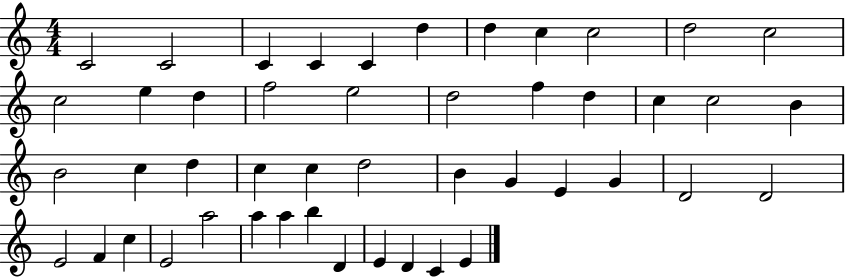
C4/h C4/h C4/q C4/q C4/q D5/q D5/q C5/q C5/h D5/h C5/h C5/h E5/q D5/q F5/h E5/h D5/h F5/q D5/q C5/q C5/h B4/q B4/h C5/q D5/q C5/q C5/q D5/h B4/q G4/q E4/q G4/q D4/h D4/h E4/h F4/q C5/q E4/h A5/h A5/q A5/q B5/q D4/q E4/q D4/q C4/q E4/q